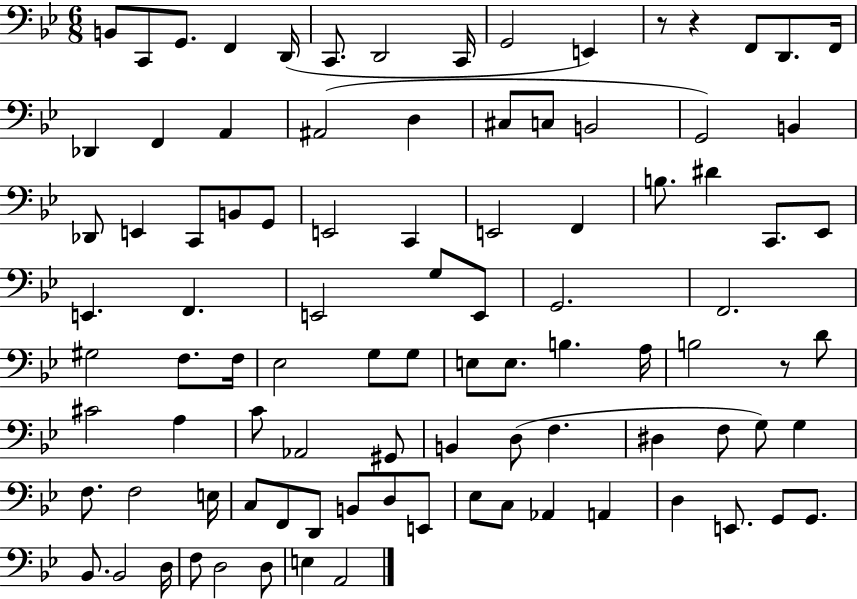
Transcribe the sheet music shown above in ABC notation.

X:1
T:
M:6/8
L:1/8
K:Bb clef=bass
=B,, C,, G,,3/2 F,,2 (D,,/2 | C,,3/2 D,,4 C,,/2 | G,,4 =E,,2) | z z2 F,, D,,3/2 F,,/2 |
_D,,2 F,,2 A,,2 | (^A,,4 D,2 | ^C, =C, =B,,4 | G,,4) =B,,2 |
_D,, =E,,2 C,, =B,, G,, | =E,,4 C,,2 | =E,,4 F,,2 | =B,3/2 ^D2 C,,3/2 E,, |
=E,,3 F,,3 | =E,,4 G, =E,, | G,,6 | F,,6 |
^G,4 F,3/2 F,/2 | E,4 G, G, | =E, =E,3/2 =B,3 A,/2 | =B,4 z D |
^C4 A,2 | C _A,,4 ^G,, | =B,,2 (D, F,3 | ^D,2 F, G,) G,2 |
F,3/2 F,4 =E,/2 | C, F,, D,, =B,, D, =E,, | E, C, _A,,2 =A,,2 | D,2 =E,,3/2 G,, G,,3/2 |
B,,3/2 B,,4 D,/2 | F, D,4 D, | =E,2 A,,4 |]